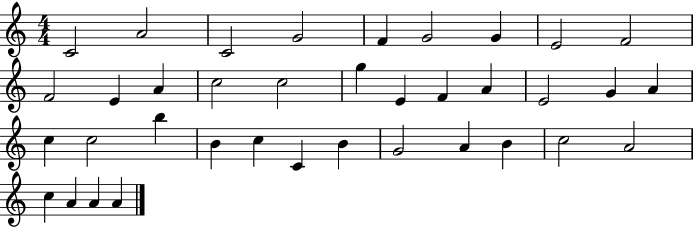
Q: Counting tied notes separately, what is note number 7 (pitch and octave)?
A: G4